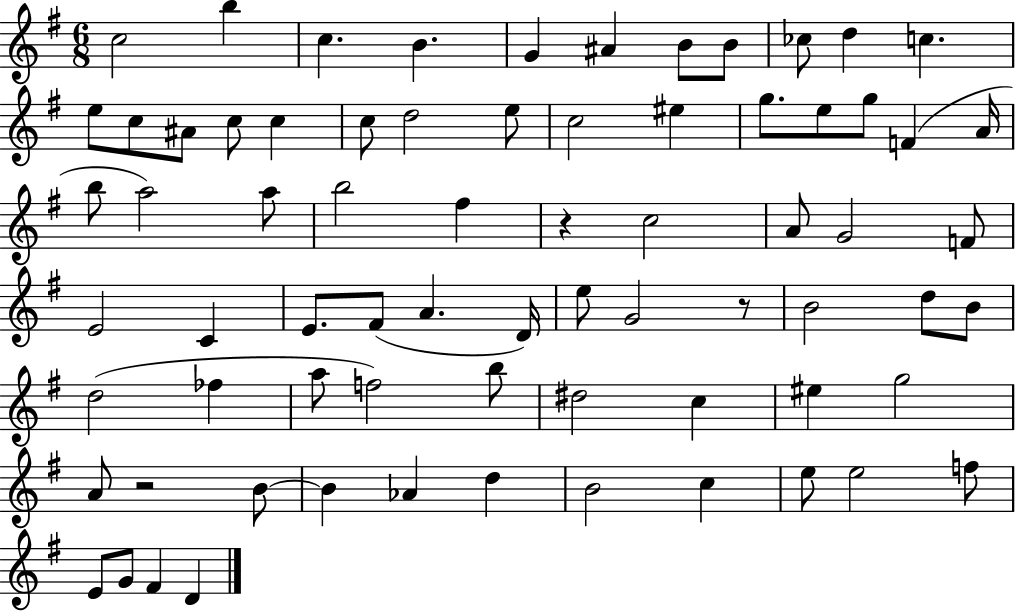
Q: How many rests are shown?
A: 3